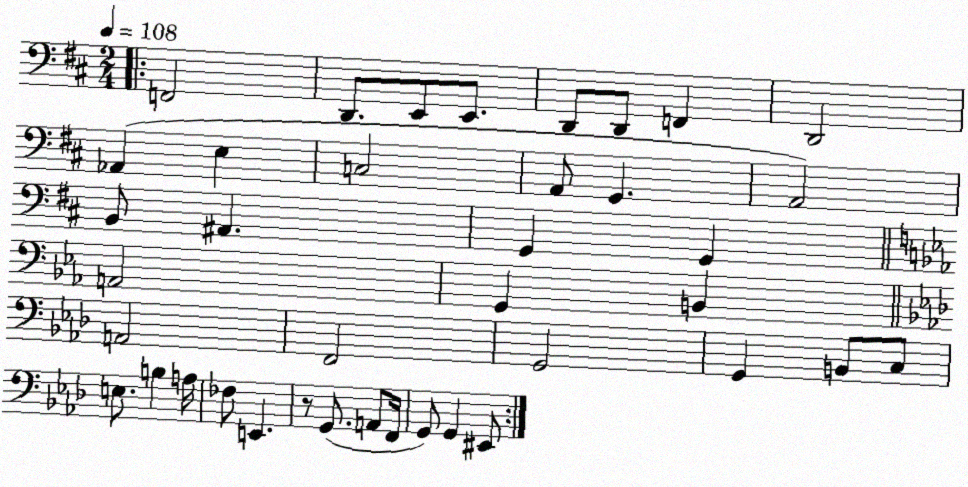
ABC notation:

X:1
T:
M:2/4
L:1/8
Q:1/4=108
K:D clef=bass
|: =F,,4 | D,,3/2 E,, E,,3/2 | D,, D,, =F,,2 | D,,4 |
(_A,,2 E,2 | =C,4 | A,, G,,3 | A,,4) |
B,, ^A,,3 | G,,2 G,,2 ||
K:Cm clef=bass
=A,,4 | G,,2 =B,,2 ||
K:Ab clef=bass
=A,,4 | F,,4 | G,,4 | G,,2 =B,, C, |
=E,3/2 =B,2 =A,/2 | _F, =E,,3 | z (G,,3/2 =A,, F,,/2 | G,,) G,,2 ^E,, :|